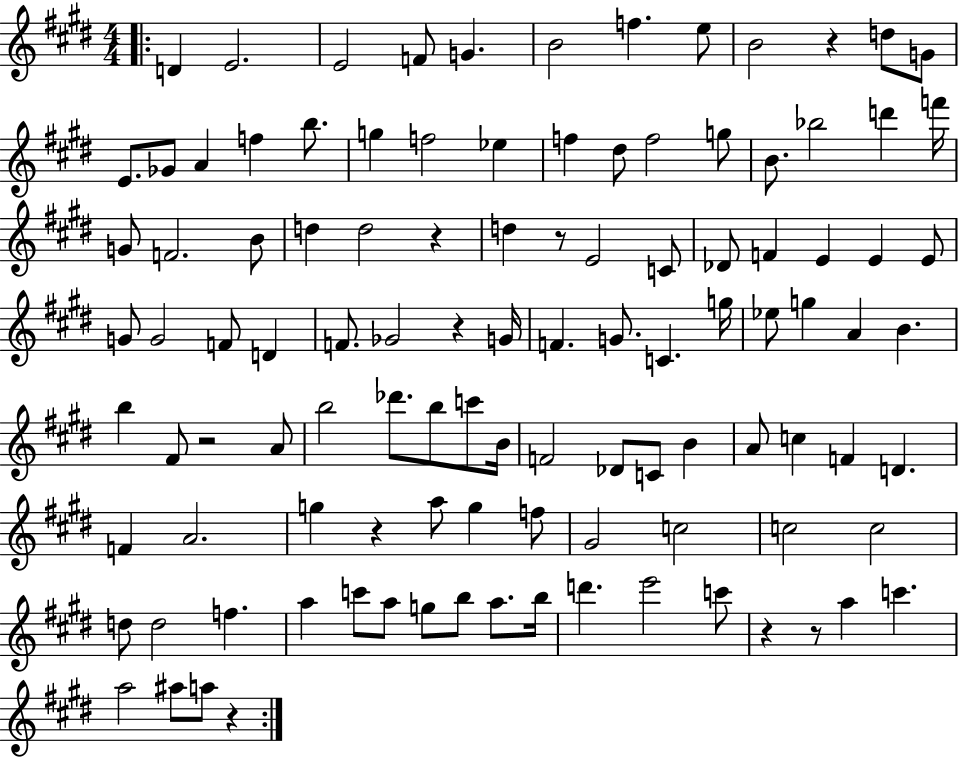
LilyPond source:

{
  \clef treble
  \numericTimeSignature
  \time 4/4
  \key e \major
  \repeat volta 2 { \bar ".|:" d'4 e'2. | e'2 f'8 g'4. | b'2 f''4. e''8 | b'2 r4 d''8 g'8 | \break e'8. ges'8 a'4 f''4 b''8. | g''4 f''2 ees''4 | f''4 dis''8 f''2 g''8 | b'8. bes''2 d'''4 f'''16 | \break g'8 f'2. b'8 | d''4 d''2 r4 | d''4 r8 e'2 c'8 | des'8 f'4 e'4 e'4 e'8 | \break g'8 g'2 f'8 d'4 | f'8. ges'2 r4 g'16 | f'4. g'8. c'4. g''16 | ees''8 g''4 a'4 b'4. | \break b''4 fis'8 r2 a'8 | b''2 des'''8. b''8 c'''8 b'16 | f'2 des'8 c'8 b'4 | a'8 c''4 f'4 d'4. | \break f'4 a'2. | g''4 r4 a''8 g''4 f''8 | gis'2 c''2 | c''2 c''2 | \break d''8 d''2 f''4. | a''4 c'''8 a''8 g''8 b''8 a''8. b''16 | d'''4. e'''2 c'''8 | r4 r8 a''4 c'''4. | \break a''2 ais''8 a''8 r4 | }
}